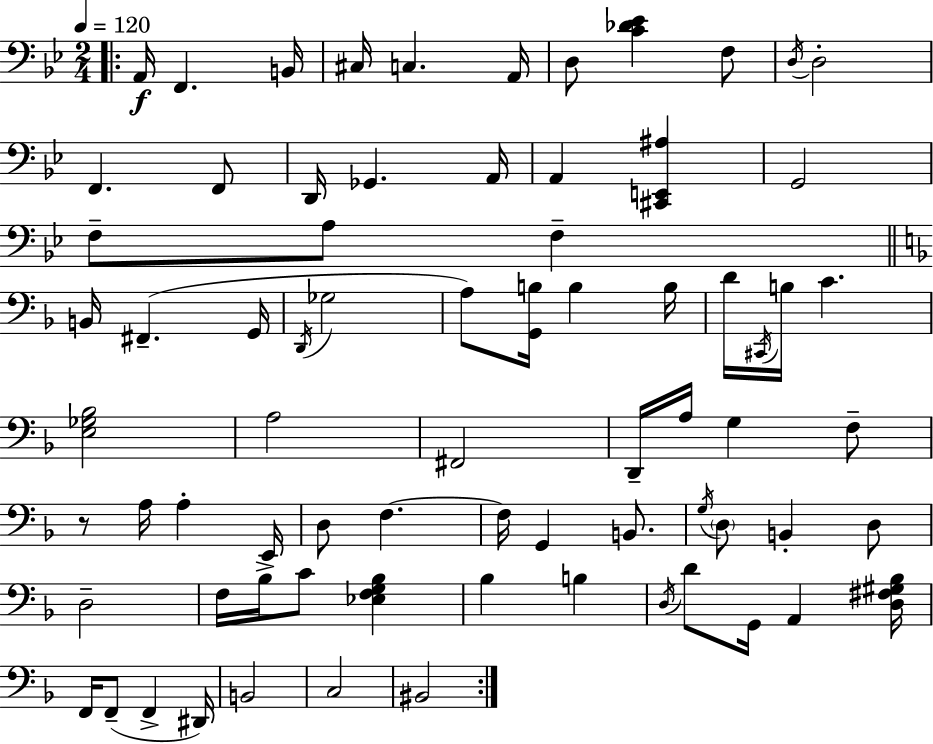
A2/s F2/q. B2/s C#3/s C3/q. A2/s D3/e [C4,Db4,Eb4]/q F3/e {D3/s} D3/h F2/q. F2/e D2/s Gb2/q. A2/s A2/q [C#2,E2,A#3]/q G2/h F3/e A3/e F3/q B2/s F#2/q. G2/s {D2/s} Gb3/h A3/e [G2,B3]/s B3/q B3/s D4/s {C#2/s} B3/s C4/q. [E3,Gb3,Bb3]/h A3/h F#2/h D2/s A3/s G3/q F3/e R/e A3/s A3/q E2/s D3/e F3/q. F3/s G2/q B2/e. {G3/s} D3/e B2/q D3/e D3/h F3/s Bb3/s C4/e [Eb3,F3,G3,Bb3]/q Bb3/q B3/q {D3/s} D4/e G2/s A2/q [D3,F#3,G#3,Bb3]/s F2/s F2/e F2/q D#2/s B2/h C3/h B#2/h